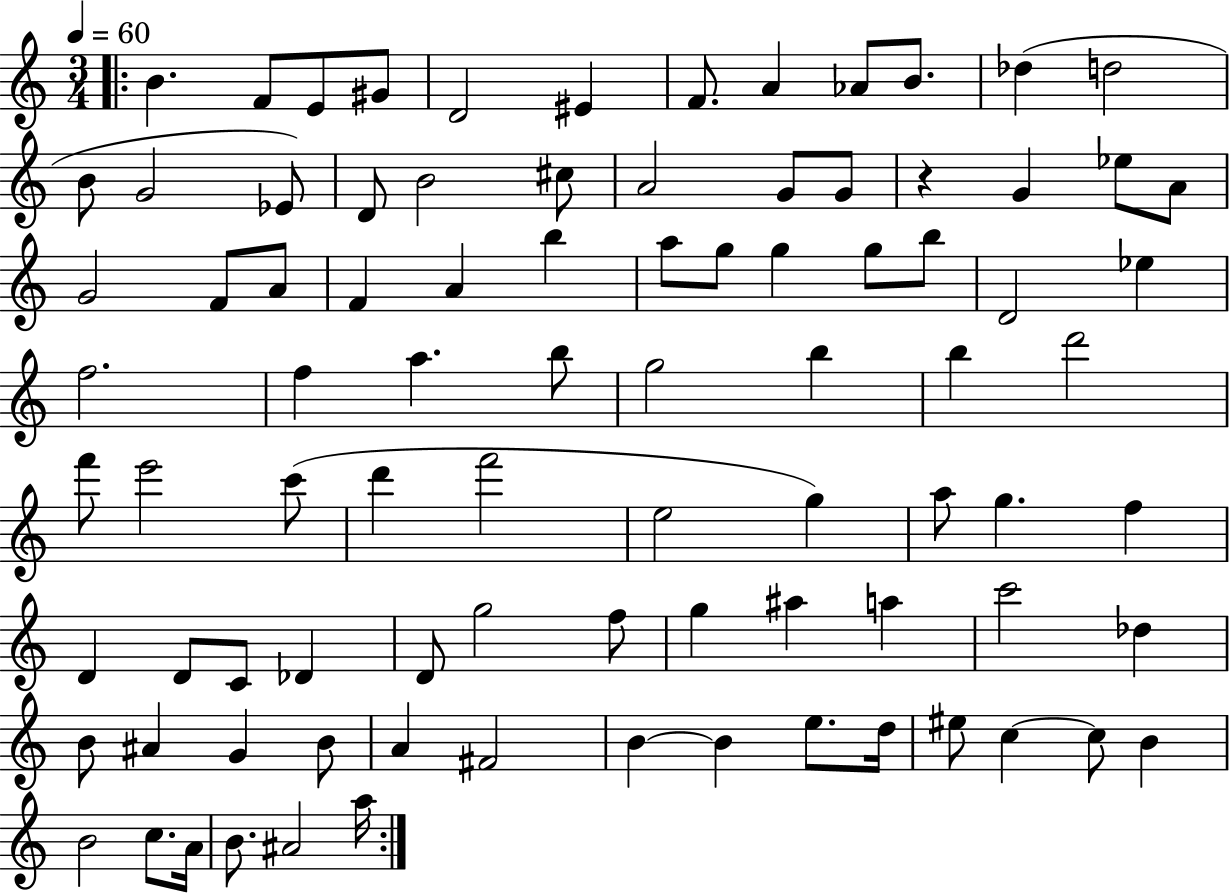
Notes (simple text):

B4/q. F4/e E4/e G#4/e D4/h E#4/q F4/e. A4/q Ab4/e B4/e. Db5/q D5/h B4/e G4/h Eb4/e D4/e B4/h C#5/e A4/h G4/e G4/e R/q G4/q Eb5/e A4/e G4/h F4/e A4/e F4/q A4/q B5/q A5/e G5/e G5/q G5/e B5/e D4/h Eb5/q F5/h. F5/q A5/q. B5/e G5/h B5/q B5/q D6/h F6/e E6/h C6/e D6/q F6/h E5/h G5/q A5/e G5/q. F5/q D4/q D4/e C4/e Db4/q D4/e G5/h F5/e G5/q A#5/q A5/q C6/h Db5/q B4/e A#4/q G4/q B4/e A4/q F#4/h B4/q B4/q E5/e. D5/s E#5/e C5/q C5/e B4/q B4/h C5/e. A4/s B4/e. A#4/h A5/s